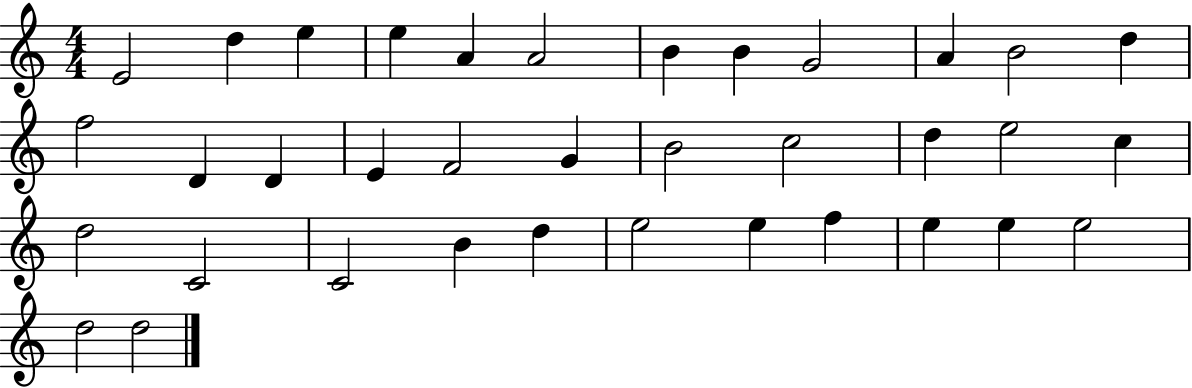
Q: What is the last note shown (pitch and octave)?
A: D5